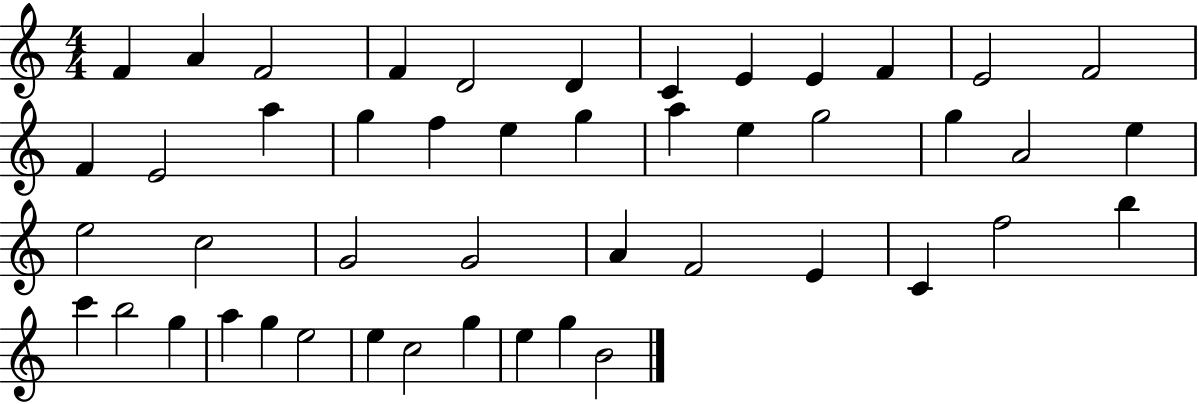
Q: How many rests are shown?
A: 0